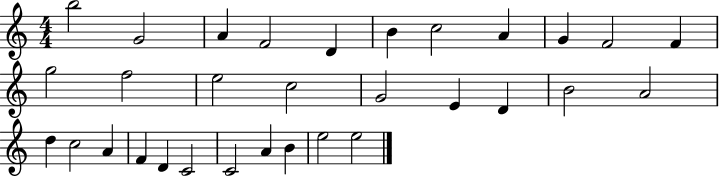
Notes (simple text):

B5/h G4/h A4/q F4/h D4/q B4/q C5/h A4/q G4/q F4/h F4/q G5/h F5/h E5/h C5/h G4/h E4/q D4/q B4/h A4/h D5/q C5/h A4/q F4/q D4/q C4/h C4/h A4/q B4/q E5/h E5/h